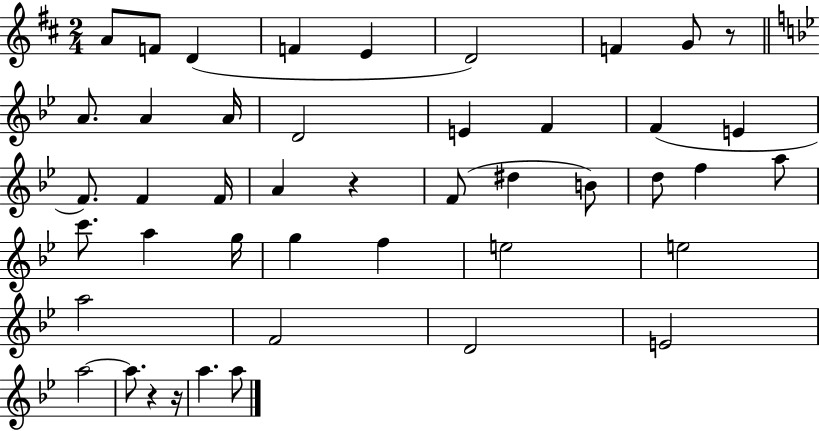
{
  \clef treble
  \numericTimeSignature
  \time 2/4
  \key d \major
  a'8 f'8 d'4( | f'4 e'4 | d'2) | f'4 g'8 r8 | \break \bar "||" \break \key g \minor a'8. a'4 a'16 | d'2 | e'4 f'4 | f'4( e'4 | \break f'8.) f'4 f'16 | a'4 r4 | f'8( dis''4 b'8) | d''8 f''4 a''8 | \break c'''8. a''4 g''16 | g''4 f''4 | e''2 | e''2 | \break a''2 | f'2 | d'2 | e'2 | \break a''2~ | a''8. r4 r16 | a''4. a''8 | \bar "|."
}